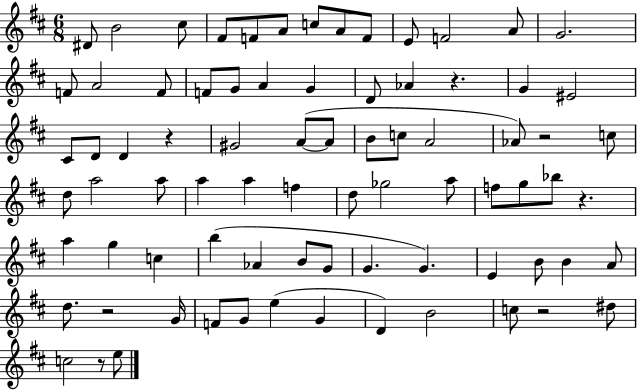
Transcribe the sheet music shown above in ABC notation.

X:1
T:
M:6/8
L:1/8
K:D
^D B4 c | F =F A =c A =F | E =F4 A | G6 |
=F A4 =F | =F G A2 G2 | D _A2 z3 | G2 ^E4 |
C D D2 z2 | ^G4 (A- A | B =c A4 | _A) z4 =c |
d a4 a | a2 a2 =f2 | d _g4 a | =f g _b z3 |
a2 g2 =c2 | (b2 _A2 B G | G3 G3) | E2 B B2 A |
d3/2 z4 G/2 | =F G (e2 G2 | D2) B4 | =c z4 ^d |
=c4 z e |]